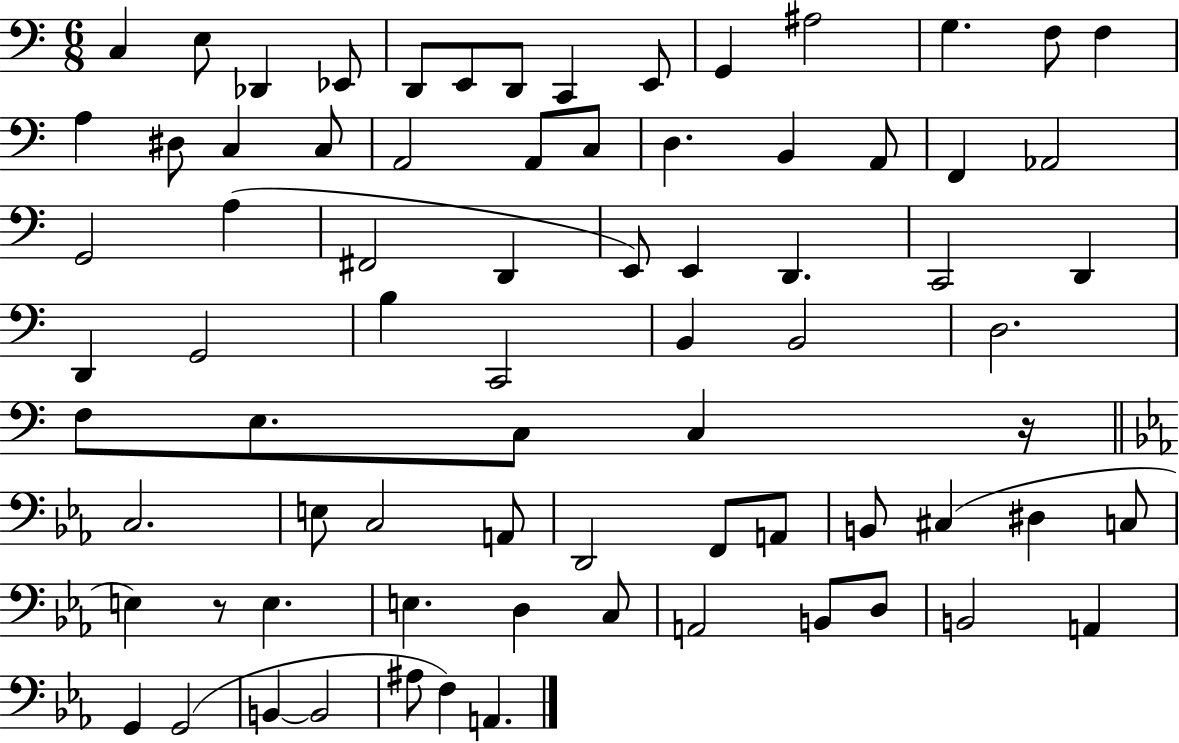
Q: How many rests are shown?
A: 2